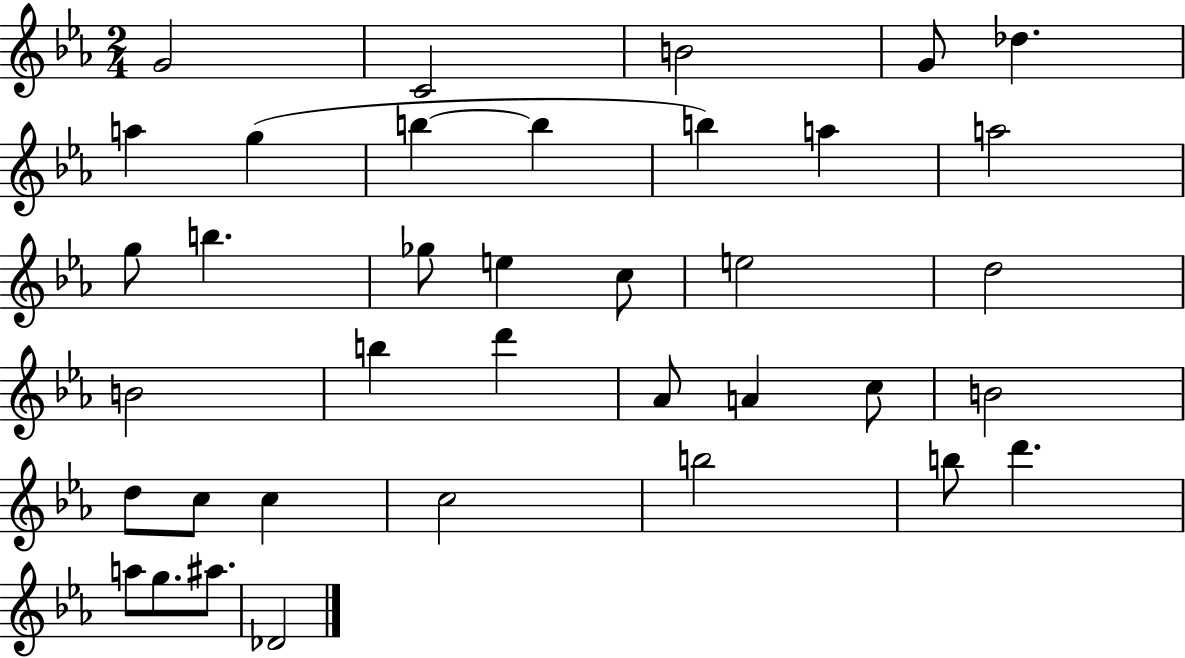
G4/h C4/h B4/h G4/e Db5/q. A5/q G5/q B5/q B5/q B5/q A5/q A5/h G5/e B5/q. Gb5/e E5/q C5/e E5/h D5/h B4/h B5/q D6/q Ab4/e A4/q C5/e B4/h D5/e C5/e C5/q C5/h B5/h B5/e D6/q. A5/e G5/e. A#5/e. Db4/h